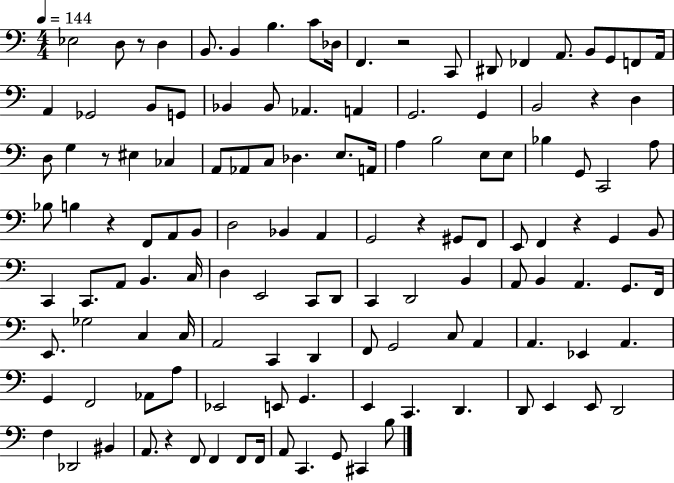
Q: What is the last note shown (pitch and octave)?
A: B3